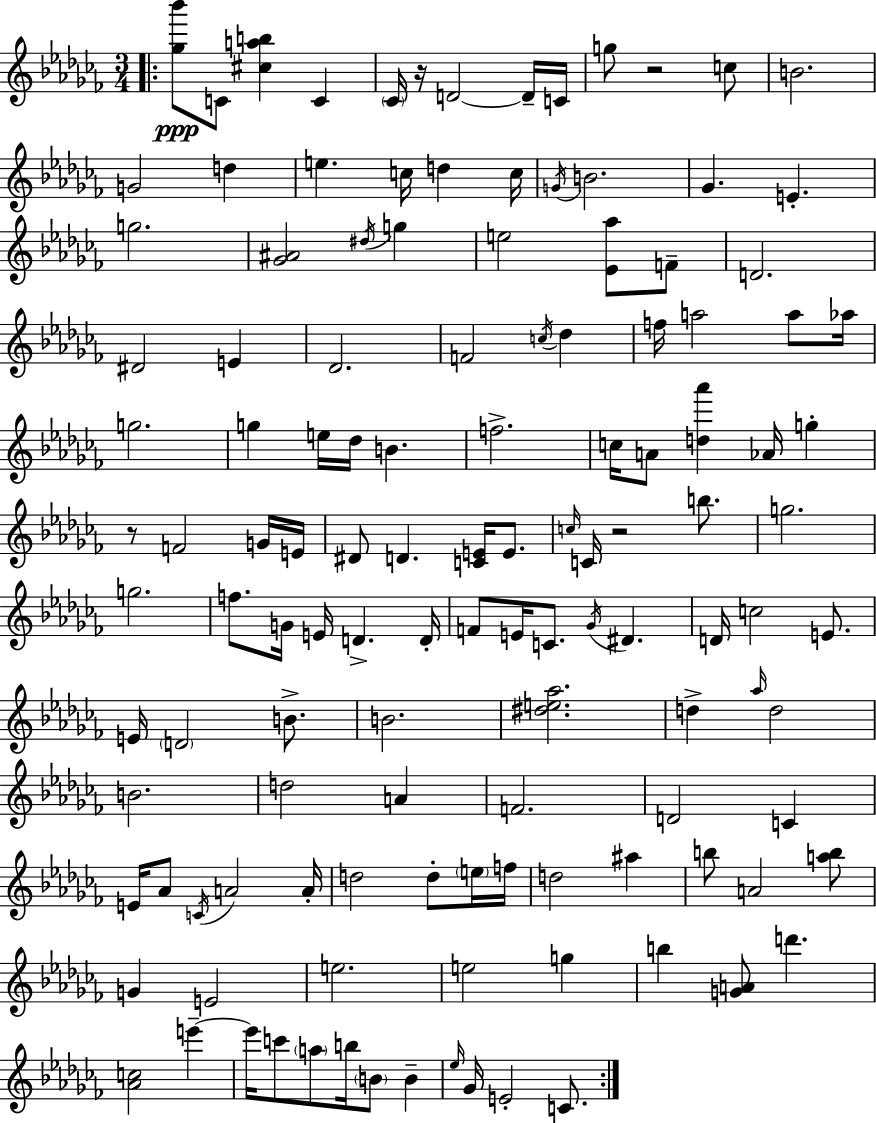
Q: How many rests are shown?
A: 4